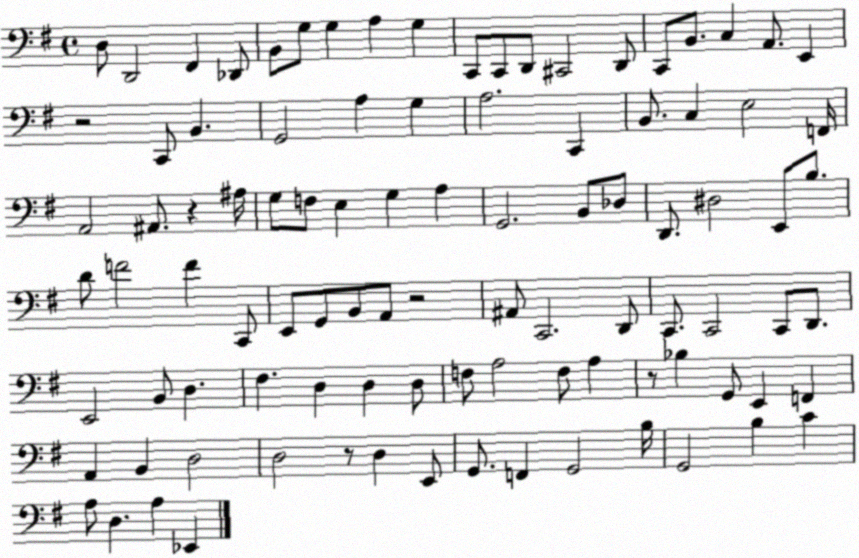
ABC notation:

X:1
T:
M:C
L:1/8
K:G clef=bass
D, D,,4 F,,2 _D,, | B,, G, G,2 A,2 G,2 | C,, C,, D,, ^C,,4 D,, | C,, B,,3/2 C,2 A,,3/2 E,,2 |
z4 C,, B,,3 | G,,4 A,2 G,2 | A,6 C,,2 | B,,3/2 C,2 E,4 =F,,/2 |
A,,4 ^A,,3/2 z2 ^A,/2 | G, =F, E,2 G,2 A,2 | G,,6 B,, _D, | D,,3/2 ^D,4 E,, B,3/2 |
D =F4 =F2 C,, | E,, G,, B,, A,, z4 | ^A,, C,,6 D,, | C,,3/2 C,,4 C,, D,,3/2 |
E,,4 B,, D,3 | F,3 D,2 D,2 D, | =F, A,4 =F, A,2 | z _B,2 G,, E,,2 =F,,2 |
A,,2 B,,2 D,4 | D,4 z D,2 E,, | G,,3/2 =F,,2 G,,4 B,/2 | G,,4 B,2 C2 |
A, D,3 A,2 _E,,2 |]